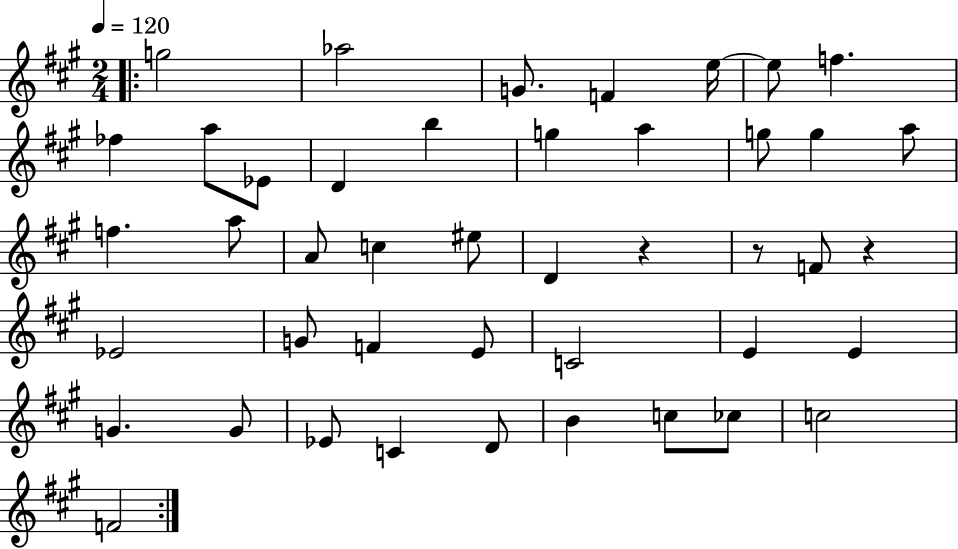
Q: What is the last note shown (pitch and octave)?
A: F4